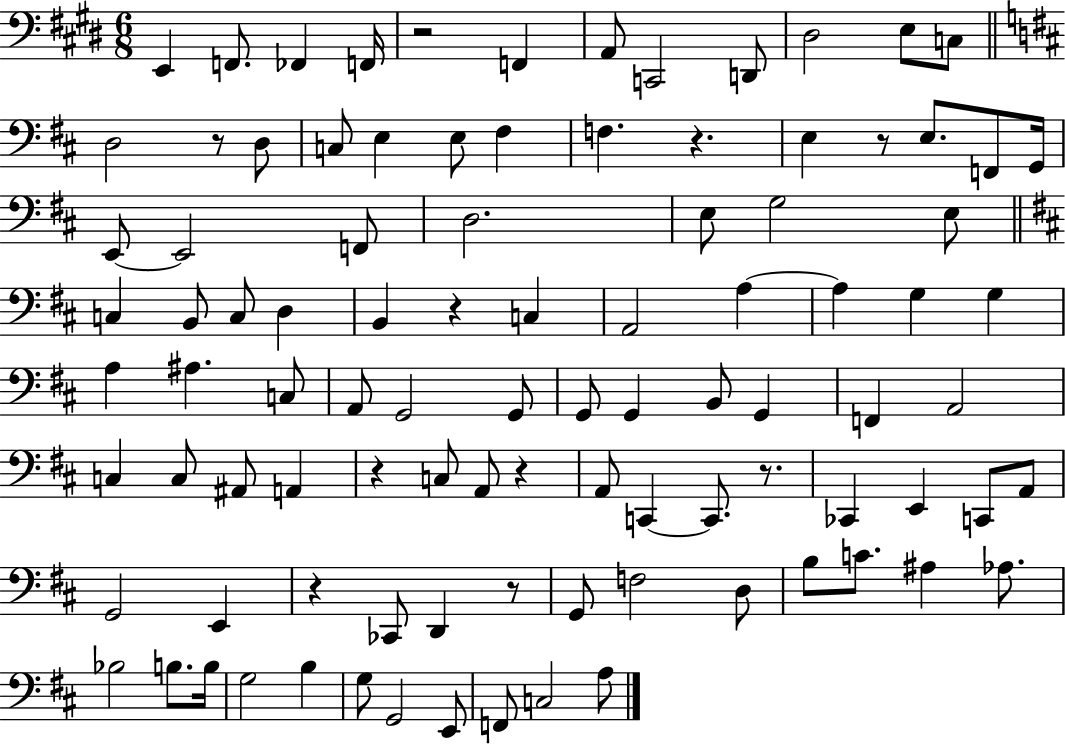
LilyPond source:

{
  \clef bass
  \numericTimeSignature
  \time 6/8
  \key e \major
  e,4 f,8. fes,4 f,16 | r2 f,4 | a,8 c,2 d,8 | dis2 e8 c8 | \break \bar "||" \break \key d \major d2 r8 d8 | c8 e4 e8 fis4 | f4. r4. | e4 r8 e8. f,8 g,16 | \break e,8~ e,2 f,8 | d2. | e8 g2 e8 | \bar "||" \break \key d \major c4 b,8 c8 d4 | b,4 r4 c4 | a,2 a4~ | a4 g4 g4 | \break a4 ais4. c8 | a,8 g,2 g,8 | g,8 g,4 b,8 g,4 | f,4 a,2 | \break c4 c8 ais,8 a,4 | r4 c8 a,8 r4 | a,8 c,4~ c,8. r8. | ces,4 e,4 c,8 a,8 | \break g,2 e,4 | r4 ces,8 d,4 r8 | g,8 f2 d8 | b8 c'8. ais4 aes8. | \break bes2 b8. b16 | g2 b4 | g8 g,2 e,8 | f,8 c2 a8 | \break \bar "|."
}